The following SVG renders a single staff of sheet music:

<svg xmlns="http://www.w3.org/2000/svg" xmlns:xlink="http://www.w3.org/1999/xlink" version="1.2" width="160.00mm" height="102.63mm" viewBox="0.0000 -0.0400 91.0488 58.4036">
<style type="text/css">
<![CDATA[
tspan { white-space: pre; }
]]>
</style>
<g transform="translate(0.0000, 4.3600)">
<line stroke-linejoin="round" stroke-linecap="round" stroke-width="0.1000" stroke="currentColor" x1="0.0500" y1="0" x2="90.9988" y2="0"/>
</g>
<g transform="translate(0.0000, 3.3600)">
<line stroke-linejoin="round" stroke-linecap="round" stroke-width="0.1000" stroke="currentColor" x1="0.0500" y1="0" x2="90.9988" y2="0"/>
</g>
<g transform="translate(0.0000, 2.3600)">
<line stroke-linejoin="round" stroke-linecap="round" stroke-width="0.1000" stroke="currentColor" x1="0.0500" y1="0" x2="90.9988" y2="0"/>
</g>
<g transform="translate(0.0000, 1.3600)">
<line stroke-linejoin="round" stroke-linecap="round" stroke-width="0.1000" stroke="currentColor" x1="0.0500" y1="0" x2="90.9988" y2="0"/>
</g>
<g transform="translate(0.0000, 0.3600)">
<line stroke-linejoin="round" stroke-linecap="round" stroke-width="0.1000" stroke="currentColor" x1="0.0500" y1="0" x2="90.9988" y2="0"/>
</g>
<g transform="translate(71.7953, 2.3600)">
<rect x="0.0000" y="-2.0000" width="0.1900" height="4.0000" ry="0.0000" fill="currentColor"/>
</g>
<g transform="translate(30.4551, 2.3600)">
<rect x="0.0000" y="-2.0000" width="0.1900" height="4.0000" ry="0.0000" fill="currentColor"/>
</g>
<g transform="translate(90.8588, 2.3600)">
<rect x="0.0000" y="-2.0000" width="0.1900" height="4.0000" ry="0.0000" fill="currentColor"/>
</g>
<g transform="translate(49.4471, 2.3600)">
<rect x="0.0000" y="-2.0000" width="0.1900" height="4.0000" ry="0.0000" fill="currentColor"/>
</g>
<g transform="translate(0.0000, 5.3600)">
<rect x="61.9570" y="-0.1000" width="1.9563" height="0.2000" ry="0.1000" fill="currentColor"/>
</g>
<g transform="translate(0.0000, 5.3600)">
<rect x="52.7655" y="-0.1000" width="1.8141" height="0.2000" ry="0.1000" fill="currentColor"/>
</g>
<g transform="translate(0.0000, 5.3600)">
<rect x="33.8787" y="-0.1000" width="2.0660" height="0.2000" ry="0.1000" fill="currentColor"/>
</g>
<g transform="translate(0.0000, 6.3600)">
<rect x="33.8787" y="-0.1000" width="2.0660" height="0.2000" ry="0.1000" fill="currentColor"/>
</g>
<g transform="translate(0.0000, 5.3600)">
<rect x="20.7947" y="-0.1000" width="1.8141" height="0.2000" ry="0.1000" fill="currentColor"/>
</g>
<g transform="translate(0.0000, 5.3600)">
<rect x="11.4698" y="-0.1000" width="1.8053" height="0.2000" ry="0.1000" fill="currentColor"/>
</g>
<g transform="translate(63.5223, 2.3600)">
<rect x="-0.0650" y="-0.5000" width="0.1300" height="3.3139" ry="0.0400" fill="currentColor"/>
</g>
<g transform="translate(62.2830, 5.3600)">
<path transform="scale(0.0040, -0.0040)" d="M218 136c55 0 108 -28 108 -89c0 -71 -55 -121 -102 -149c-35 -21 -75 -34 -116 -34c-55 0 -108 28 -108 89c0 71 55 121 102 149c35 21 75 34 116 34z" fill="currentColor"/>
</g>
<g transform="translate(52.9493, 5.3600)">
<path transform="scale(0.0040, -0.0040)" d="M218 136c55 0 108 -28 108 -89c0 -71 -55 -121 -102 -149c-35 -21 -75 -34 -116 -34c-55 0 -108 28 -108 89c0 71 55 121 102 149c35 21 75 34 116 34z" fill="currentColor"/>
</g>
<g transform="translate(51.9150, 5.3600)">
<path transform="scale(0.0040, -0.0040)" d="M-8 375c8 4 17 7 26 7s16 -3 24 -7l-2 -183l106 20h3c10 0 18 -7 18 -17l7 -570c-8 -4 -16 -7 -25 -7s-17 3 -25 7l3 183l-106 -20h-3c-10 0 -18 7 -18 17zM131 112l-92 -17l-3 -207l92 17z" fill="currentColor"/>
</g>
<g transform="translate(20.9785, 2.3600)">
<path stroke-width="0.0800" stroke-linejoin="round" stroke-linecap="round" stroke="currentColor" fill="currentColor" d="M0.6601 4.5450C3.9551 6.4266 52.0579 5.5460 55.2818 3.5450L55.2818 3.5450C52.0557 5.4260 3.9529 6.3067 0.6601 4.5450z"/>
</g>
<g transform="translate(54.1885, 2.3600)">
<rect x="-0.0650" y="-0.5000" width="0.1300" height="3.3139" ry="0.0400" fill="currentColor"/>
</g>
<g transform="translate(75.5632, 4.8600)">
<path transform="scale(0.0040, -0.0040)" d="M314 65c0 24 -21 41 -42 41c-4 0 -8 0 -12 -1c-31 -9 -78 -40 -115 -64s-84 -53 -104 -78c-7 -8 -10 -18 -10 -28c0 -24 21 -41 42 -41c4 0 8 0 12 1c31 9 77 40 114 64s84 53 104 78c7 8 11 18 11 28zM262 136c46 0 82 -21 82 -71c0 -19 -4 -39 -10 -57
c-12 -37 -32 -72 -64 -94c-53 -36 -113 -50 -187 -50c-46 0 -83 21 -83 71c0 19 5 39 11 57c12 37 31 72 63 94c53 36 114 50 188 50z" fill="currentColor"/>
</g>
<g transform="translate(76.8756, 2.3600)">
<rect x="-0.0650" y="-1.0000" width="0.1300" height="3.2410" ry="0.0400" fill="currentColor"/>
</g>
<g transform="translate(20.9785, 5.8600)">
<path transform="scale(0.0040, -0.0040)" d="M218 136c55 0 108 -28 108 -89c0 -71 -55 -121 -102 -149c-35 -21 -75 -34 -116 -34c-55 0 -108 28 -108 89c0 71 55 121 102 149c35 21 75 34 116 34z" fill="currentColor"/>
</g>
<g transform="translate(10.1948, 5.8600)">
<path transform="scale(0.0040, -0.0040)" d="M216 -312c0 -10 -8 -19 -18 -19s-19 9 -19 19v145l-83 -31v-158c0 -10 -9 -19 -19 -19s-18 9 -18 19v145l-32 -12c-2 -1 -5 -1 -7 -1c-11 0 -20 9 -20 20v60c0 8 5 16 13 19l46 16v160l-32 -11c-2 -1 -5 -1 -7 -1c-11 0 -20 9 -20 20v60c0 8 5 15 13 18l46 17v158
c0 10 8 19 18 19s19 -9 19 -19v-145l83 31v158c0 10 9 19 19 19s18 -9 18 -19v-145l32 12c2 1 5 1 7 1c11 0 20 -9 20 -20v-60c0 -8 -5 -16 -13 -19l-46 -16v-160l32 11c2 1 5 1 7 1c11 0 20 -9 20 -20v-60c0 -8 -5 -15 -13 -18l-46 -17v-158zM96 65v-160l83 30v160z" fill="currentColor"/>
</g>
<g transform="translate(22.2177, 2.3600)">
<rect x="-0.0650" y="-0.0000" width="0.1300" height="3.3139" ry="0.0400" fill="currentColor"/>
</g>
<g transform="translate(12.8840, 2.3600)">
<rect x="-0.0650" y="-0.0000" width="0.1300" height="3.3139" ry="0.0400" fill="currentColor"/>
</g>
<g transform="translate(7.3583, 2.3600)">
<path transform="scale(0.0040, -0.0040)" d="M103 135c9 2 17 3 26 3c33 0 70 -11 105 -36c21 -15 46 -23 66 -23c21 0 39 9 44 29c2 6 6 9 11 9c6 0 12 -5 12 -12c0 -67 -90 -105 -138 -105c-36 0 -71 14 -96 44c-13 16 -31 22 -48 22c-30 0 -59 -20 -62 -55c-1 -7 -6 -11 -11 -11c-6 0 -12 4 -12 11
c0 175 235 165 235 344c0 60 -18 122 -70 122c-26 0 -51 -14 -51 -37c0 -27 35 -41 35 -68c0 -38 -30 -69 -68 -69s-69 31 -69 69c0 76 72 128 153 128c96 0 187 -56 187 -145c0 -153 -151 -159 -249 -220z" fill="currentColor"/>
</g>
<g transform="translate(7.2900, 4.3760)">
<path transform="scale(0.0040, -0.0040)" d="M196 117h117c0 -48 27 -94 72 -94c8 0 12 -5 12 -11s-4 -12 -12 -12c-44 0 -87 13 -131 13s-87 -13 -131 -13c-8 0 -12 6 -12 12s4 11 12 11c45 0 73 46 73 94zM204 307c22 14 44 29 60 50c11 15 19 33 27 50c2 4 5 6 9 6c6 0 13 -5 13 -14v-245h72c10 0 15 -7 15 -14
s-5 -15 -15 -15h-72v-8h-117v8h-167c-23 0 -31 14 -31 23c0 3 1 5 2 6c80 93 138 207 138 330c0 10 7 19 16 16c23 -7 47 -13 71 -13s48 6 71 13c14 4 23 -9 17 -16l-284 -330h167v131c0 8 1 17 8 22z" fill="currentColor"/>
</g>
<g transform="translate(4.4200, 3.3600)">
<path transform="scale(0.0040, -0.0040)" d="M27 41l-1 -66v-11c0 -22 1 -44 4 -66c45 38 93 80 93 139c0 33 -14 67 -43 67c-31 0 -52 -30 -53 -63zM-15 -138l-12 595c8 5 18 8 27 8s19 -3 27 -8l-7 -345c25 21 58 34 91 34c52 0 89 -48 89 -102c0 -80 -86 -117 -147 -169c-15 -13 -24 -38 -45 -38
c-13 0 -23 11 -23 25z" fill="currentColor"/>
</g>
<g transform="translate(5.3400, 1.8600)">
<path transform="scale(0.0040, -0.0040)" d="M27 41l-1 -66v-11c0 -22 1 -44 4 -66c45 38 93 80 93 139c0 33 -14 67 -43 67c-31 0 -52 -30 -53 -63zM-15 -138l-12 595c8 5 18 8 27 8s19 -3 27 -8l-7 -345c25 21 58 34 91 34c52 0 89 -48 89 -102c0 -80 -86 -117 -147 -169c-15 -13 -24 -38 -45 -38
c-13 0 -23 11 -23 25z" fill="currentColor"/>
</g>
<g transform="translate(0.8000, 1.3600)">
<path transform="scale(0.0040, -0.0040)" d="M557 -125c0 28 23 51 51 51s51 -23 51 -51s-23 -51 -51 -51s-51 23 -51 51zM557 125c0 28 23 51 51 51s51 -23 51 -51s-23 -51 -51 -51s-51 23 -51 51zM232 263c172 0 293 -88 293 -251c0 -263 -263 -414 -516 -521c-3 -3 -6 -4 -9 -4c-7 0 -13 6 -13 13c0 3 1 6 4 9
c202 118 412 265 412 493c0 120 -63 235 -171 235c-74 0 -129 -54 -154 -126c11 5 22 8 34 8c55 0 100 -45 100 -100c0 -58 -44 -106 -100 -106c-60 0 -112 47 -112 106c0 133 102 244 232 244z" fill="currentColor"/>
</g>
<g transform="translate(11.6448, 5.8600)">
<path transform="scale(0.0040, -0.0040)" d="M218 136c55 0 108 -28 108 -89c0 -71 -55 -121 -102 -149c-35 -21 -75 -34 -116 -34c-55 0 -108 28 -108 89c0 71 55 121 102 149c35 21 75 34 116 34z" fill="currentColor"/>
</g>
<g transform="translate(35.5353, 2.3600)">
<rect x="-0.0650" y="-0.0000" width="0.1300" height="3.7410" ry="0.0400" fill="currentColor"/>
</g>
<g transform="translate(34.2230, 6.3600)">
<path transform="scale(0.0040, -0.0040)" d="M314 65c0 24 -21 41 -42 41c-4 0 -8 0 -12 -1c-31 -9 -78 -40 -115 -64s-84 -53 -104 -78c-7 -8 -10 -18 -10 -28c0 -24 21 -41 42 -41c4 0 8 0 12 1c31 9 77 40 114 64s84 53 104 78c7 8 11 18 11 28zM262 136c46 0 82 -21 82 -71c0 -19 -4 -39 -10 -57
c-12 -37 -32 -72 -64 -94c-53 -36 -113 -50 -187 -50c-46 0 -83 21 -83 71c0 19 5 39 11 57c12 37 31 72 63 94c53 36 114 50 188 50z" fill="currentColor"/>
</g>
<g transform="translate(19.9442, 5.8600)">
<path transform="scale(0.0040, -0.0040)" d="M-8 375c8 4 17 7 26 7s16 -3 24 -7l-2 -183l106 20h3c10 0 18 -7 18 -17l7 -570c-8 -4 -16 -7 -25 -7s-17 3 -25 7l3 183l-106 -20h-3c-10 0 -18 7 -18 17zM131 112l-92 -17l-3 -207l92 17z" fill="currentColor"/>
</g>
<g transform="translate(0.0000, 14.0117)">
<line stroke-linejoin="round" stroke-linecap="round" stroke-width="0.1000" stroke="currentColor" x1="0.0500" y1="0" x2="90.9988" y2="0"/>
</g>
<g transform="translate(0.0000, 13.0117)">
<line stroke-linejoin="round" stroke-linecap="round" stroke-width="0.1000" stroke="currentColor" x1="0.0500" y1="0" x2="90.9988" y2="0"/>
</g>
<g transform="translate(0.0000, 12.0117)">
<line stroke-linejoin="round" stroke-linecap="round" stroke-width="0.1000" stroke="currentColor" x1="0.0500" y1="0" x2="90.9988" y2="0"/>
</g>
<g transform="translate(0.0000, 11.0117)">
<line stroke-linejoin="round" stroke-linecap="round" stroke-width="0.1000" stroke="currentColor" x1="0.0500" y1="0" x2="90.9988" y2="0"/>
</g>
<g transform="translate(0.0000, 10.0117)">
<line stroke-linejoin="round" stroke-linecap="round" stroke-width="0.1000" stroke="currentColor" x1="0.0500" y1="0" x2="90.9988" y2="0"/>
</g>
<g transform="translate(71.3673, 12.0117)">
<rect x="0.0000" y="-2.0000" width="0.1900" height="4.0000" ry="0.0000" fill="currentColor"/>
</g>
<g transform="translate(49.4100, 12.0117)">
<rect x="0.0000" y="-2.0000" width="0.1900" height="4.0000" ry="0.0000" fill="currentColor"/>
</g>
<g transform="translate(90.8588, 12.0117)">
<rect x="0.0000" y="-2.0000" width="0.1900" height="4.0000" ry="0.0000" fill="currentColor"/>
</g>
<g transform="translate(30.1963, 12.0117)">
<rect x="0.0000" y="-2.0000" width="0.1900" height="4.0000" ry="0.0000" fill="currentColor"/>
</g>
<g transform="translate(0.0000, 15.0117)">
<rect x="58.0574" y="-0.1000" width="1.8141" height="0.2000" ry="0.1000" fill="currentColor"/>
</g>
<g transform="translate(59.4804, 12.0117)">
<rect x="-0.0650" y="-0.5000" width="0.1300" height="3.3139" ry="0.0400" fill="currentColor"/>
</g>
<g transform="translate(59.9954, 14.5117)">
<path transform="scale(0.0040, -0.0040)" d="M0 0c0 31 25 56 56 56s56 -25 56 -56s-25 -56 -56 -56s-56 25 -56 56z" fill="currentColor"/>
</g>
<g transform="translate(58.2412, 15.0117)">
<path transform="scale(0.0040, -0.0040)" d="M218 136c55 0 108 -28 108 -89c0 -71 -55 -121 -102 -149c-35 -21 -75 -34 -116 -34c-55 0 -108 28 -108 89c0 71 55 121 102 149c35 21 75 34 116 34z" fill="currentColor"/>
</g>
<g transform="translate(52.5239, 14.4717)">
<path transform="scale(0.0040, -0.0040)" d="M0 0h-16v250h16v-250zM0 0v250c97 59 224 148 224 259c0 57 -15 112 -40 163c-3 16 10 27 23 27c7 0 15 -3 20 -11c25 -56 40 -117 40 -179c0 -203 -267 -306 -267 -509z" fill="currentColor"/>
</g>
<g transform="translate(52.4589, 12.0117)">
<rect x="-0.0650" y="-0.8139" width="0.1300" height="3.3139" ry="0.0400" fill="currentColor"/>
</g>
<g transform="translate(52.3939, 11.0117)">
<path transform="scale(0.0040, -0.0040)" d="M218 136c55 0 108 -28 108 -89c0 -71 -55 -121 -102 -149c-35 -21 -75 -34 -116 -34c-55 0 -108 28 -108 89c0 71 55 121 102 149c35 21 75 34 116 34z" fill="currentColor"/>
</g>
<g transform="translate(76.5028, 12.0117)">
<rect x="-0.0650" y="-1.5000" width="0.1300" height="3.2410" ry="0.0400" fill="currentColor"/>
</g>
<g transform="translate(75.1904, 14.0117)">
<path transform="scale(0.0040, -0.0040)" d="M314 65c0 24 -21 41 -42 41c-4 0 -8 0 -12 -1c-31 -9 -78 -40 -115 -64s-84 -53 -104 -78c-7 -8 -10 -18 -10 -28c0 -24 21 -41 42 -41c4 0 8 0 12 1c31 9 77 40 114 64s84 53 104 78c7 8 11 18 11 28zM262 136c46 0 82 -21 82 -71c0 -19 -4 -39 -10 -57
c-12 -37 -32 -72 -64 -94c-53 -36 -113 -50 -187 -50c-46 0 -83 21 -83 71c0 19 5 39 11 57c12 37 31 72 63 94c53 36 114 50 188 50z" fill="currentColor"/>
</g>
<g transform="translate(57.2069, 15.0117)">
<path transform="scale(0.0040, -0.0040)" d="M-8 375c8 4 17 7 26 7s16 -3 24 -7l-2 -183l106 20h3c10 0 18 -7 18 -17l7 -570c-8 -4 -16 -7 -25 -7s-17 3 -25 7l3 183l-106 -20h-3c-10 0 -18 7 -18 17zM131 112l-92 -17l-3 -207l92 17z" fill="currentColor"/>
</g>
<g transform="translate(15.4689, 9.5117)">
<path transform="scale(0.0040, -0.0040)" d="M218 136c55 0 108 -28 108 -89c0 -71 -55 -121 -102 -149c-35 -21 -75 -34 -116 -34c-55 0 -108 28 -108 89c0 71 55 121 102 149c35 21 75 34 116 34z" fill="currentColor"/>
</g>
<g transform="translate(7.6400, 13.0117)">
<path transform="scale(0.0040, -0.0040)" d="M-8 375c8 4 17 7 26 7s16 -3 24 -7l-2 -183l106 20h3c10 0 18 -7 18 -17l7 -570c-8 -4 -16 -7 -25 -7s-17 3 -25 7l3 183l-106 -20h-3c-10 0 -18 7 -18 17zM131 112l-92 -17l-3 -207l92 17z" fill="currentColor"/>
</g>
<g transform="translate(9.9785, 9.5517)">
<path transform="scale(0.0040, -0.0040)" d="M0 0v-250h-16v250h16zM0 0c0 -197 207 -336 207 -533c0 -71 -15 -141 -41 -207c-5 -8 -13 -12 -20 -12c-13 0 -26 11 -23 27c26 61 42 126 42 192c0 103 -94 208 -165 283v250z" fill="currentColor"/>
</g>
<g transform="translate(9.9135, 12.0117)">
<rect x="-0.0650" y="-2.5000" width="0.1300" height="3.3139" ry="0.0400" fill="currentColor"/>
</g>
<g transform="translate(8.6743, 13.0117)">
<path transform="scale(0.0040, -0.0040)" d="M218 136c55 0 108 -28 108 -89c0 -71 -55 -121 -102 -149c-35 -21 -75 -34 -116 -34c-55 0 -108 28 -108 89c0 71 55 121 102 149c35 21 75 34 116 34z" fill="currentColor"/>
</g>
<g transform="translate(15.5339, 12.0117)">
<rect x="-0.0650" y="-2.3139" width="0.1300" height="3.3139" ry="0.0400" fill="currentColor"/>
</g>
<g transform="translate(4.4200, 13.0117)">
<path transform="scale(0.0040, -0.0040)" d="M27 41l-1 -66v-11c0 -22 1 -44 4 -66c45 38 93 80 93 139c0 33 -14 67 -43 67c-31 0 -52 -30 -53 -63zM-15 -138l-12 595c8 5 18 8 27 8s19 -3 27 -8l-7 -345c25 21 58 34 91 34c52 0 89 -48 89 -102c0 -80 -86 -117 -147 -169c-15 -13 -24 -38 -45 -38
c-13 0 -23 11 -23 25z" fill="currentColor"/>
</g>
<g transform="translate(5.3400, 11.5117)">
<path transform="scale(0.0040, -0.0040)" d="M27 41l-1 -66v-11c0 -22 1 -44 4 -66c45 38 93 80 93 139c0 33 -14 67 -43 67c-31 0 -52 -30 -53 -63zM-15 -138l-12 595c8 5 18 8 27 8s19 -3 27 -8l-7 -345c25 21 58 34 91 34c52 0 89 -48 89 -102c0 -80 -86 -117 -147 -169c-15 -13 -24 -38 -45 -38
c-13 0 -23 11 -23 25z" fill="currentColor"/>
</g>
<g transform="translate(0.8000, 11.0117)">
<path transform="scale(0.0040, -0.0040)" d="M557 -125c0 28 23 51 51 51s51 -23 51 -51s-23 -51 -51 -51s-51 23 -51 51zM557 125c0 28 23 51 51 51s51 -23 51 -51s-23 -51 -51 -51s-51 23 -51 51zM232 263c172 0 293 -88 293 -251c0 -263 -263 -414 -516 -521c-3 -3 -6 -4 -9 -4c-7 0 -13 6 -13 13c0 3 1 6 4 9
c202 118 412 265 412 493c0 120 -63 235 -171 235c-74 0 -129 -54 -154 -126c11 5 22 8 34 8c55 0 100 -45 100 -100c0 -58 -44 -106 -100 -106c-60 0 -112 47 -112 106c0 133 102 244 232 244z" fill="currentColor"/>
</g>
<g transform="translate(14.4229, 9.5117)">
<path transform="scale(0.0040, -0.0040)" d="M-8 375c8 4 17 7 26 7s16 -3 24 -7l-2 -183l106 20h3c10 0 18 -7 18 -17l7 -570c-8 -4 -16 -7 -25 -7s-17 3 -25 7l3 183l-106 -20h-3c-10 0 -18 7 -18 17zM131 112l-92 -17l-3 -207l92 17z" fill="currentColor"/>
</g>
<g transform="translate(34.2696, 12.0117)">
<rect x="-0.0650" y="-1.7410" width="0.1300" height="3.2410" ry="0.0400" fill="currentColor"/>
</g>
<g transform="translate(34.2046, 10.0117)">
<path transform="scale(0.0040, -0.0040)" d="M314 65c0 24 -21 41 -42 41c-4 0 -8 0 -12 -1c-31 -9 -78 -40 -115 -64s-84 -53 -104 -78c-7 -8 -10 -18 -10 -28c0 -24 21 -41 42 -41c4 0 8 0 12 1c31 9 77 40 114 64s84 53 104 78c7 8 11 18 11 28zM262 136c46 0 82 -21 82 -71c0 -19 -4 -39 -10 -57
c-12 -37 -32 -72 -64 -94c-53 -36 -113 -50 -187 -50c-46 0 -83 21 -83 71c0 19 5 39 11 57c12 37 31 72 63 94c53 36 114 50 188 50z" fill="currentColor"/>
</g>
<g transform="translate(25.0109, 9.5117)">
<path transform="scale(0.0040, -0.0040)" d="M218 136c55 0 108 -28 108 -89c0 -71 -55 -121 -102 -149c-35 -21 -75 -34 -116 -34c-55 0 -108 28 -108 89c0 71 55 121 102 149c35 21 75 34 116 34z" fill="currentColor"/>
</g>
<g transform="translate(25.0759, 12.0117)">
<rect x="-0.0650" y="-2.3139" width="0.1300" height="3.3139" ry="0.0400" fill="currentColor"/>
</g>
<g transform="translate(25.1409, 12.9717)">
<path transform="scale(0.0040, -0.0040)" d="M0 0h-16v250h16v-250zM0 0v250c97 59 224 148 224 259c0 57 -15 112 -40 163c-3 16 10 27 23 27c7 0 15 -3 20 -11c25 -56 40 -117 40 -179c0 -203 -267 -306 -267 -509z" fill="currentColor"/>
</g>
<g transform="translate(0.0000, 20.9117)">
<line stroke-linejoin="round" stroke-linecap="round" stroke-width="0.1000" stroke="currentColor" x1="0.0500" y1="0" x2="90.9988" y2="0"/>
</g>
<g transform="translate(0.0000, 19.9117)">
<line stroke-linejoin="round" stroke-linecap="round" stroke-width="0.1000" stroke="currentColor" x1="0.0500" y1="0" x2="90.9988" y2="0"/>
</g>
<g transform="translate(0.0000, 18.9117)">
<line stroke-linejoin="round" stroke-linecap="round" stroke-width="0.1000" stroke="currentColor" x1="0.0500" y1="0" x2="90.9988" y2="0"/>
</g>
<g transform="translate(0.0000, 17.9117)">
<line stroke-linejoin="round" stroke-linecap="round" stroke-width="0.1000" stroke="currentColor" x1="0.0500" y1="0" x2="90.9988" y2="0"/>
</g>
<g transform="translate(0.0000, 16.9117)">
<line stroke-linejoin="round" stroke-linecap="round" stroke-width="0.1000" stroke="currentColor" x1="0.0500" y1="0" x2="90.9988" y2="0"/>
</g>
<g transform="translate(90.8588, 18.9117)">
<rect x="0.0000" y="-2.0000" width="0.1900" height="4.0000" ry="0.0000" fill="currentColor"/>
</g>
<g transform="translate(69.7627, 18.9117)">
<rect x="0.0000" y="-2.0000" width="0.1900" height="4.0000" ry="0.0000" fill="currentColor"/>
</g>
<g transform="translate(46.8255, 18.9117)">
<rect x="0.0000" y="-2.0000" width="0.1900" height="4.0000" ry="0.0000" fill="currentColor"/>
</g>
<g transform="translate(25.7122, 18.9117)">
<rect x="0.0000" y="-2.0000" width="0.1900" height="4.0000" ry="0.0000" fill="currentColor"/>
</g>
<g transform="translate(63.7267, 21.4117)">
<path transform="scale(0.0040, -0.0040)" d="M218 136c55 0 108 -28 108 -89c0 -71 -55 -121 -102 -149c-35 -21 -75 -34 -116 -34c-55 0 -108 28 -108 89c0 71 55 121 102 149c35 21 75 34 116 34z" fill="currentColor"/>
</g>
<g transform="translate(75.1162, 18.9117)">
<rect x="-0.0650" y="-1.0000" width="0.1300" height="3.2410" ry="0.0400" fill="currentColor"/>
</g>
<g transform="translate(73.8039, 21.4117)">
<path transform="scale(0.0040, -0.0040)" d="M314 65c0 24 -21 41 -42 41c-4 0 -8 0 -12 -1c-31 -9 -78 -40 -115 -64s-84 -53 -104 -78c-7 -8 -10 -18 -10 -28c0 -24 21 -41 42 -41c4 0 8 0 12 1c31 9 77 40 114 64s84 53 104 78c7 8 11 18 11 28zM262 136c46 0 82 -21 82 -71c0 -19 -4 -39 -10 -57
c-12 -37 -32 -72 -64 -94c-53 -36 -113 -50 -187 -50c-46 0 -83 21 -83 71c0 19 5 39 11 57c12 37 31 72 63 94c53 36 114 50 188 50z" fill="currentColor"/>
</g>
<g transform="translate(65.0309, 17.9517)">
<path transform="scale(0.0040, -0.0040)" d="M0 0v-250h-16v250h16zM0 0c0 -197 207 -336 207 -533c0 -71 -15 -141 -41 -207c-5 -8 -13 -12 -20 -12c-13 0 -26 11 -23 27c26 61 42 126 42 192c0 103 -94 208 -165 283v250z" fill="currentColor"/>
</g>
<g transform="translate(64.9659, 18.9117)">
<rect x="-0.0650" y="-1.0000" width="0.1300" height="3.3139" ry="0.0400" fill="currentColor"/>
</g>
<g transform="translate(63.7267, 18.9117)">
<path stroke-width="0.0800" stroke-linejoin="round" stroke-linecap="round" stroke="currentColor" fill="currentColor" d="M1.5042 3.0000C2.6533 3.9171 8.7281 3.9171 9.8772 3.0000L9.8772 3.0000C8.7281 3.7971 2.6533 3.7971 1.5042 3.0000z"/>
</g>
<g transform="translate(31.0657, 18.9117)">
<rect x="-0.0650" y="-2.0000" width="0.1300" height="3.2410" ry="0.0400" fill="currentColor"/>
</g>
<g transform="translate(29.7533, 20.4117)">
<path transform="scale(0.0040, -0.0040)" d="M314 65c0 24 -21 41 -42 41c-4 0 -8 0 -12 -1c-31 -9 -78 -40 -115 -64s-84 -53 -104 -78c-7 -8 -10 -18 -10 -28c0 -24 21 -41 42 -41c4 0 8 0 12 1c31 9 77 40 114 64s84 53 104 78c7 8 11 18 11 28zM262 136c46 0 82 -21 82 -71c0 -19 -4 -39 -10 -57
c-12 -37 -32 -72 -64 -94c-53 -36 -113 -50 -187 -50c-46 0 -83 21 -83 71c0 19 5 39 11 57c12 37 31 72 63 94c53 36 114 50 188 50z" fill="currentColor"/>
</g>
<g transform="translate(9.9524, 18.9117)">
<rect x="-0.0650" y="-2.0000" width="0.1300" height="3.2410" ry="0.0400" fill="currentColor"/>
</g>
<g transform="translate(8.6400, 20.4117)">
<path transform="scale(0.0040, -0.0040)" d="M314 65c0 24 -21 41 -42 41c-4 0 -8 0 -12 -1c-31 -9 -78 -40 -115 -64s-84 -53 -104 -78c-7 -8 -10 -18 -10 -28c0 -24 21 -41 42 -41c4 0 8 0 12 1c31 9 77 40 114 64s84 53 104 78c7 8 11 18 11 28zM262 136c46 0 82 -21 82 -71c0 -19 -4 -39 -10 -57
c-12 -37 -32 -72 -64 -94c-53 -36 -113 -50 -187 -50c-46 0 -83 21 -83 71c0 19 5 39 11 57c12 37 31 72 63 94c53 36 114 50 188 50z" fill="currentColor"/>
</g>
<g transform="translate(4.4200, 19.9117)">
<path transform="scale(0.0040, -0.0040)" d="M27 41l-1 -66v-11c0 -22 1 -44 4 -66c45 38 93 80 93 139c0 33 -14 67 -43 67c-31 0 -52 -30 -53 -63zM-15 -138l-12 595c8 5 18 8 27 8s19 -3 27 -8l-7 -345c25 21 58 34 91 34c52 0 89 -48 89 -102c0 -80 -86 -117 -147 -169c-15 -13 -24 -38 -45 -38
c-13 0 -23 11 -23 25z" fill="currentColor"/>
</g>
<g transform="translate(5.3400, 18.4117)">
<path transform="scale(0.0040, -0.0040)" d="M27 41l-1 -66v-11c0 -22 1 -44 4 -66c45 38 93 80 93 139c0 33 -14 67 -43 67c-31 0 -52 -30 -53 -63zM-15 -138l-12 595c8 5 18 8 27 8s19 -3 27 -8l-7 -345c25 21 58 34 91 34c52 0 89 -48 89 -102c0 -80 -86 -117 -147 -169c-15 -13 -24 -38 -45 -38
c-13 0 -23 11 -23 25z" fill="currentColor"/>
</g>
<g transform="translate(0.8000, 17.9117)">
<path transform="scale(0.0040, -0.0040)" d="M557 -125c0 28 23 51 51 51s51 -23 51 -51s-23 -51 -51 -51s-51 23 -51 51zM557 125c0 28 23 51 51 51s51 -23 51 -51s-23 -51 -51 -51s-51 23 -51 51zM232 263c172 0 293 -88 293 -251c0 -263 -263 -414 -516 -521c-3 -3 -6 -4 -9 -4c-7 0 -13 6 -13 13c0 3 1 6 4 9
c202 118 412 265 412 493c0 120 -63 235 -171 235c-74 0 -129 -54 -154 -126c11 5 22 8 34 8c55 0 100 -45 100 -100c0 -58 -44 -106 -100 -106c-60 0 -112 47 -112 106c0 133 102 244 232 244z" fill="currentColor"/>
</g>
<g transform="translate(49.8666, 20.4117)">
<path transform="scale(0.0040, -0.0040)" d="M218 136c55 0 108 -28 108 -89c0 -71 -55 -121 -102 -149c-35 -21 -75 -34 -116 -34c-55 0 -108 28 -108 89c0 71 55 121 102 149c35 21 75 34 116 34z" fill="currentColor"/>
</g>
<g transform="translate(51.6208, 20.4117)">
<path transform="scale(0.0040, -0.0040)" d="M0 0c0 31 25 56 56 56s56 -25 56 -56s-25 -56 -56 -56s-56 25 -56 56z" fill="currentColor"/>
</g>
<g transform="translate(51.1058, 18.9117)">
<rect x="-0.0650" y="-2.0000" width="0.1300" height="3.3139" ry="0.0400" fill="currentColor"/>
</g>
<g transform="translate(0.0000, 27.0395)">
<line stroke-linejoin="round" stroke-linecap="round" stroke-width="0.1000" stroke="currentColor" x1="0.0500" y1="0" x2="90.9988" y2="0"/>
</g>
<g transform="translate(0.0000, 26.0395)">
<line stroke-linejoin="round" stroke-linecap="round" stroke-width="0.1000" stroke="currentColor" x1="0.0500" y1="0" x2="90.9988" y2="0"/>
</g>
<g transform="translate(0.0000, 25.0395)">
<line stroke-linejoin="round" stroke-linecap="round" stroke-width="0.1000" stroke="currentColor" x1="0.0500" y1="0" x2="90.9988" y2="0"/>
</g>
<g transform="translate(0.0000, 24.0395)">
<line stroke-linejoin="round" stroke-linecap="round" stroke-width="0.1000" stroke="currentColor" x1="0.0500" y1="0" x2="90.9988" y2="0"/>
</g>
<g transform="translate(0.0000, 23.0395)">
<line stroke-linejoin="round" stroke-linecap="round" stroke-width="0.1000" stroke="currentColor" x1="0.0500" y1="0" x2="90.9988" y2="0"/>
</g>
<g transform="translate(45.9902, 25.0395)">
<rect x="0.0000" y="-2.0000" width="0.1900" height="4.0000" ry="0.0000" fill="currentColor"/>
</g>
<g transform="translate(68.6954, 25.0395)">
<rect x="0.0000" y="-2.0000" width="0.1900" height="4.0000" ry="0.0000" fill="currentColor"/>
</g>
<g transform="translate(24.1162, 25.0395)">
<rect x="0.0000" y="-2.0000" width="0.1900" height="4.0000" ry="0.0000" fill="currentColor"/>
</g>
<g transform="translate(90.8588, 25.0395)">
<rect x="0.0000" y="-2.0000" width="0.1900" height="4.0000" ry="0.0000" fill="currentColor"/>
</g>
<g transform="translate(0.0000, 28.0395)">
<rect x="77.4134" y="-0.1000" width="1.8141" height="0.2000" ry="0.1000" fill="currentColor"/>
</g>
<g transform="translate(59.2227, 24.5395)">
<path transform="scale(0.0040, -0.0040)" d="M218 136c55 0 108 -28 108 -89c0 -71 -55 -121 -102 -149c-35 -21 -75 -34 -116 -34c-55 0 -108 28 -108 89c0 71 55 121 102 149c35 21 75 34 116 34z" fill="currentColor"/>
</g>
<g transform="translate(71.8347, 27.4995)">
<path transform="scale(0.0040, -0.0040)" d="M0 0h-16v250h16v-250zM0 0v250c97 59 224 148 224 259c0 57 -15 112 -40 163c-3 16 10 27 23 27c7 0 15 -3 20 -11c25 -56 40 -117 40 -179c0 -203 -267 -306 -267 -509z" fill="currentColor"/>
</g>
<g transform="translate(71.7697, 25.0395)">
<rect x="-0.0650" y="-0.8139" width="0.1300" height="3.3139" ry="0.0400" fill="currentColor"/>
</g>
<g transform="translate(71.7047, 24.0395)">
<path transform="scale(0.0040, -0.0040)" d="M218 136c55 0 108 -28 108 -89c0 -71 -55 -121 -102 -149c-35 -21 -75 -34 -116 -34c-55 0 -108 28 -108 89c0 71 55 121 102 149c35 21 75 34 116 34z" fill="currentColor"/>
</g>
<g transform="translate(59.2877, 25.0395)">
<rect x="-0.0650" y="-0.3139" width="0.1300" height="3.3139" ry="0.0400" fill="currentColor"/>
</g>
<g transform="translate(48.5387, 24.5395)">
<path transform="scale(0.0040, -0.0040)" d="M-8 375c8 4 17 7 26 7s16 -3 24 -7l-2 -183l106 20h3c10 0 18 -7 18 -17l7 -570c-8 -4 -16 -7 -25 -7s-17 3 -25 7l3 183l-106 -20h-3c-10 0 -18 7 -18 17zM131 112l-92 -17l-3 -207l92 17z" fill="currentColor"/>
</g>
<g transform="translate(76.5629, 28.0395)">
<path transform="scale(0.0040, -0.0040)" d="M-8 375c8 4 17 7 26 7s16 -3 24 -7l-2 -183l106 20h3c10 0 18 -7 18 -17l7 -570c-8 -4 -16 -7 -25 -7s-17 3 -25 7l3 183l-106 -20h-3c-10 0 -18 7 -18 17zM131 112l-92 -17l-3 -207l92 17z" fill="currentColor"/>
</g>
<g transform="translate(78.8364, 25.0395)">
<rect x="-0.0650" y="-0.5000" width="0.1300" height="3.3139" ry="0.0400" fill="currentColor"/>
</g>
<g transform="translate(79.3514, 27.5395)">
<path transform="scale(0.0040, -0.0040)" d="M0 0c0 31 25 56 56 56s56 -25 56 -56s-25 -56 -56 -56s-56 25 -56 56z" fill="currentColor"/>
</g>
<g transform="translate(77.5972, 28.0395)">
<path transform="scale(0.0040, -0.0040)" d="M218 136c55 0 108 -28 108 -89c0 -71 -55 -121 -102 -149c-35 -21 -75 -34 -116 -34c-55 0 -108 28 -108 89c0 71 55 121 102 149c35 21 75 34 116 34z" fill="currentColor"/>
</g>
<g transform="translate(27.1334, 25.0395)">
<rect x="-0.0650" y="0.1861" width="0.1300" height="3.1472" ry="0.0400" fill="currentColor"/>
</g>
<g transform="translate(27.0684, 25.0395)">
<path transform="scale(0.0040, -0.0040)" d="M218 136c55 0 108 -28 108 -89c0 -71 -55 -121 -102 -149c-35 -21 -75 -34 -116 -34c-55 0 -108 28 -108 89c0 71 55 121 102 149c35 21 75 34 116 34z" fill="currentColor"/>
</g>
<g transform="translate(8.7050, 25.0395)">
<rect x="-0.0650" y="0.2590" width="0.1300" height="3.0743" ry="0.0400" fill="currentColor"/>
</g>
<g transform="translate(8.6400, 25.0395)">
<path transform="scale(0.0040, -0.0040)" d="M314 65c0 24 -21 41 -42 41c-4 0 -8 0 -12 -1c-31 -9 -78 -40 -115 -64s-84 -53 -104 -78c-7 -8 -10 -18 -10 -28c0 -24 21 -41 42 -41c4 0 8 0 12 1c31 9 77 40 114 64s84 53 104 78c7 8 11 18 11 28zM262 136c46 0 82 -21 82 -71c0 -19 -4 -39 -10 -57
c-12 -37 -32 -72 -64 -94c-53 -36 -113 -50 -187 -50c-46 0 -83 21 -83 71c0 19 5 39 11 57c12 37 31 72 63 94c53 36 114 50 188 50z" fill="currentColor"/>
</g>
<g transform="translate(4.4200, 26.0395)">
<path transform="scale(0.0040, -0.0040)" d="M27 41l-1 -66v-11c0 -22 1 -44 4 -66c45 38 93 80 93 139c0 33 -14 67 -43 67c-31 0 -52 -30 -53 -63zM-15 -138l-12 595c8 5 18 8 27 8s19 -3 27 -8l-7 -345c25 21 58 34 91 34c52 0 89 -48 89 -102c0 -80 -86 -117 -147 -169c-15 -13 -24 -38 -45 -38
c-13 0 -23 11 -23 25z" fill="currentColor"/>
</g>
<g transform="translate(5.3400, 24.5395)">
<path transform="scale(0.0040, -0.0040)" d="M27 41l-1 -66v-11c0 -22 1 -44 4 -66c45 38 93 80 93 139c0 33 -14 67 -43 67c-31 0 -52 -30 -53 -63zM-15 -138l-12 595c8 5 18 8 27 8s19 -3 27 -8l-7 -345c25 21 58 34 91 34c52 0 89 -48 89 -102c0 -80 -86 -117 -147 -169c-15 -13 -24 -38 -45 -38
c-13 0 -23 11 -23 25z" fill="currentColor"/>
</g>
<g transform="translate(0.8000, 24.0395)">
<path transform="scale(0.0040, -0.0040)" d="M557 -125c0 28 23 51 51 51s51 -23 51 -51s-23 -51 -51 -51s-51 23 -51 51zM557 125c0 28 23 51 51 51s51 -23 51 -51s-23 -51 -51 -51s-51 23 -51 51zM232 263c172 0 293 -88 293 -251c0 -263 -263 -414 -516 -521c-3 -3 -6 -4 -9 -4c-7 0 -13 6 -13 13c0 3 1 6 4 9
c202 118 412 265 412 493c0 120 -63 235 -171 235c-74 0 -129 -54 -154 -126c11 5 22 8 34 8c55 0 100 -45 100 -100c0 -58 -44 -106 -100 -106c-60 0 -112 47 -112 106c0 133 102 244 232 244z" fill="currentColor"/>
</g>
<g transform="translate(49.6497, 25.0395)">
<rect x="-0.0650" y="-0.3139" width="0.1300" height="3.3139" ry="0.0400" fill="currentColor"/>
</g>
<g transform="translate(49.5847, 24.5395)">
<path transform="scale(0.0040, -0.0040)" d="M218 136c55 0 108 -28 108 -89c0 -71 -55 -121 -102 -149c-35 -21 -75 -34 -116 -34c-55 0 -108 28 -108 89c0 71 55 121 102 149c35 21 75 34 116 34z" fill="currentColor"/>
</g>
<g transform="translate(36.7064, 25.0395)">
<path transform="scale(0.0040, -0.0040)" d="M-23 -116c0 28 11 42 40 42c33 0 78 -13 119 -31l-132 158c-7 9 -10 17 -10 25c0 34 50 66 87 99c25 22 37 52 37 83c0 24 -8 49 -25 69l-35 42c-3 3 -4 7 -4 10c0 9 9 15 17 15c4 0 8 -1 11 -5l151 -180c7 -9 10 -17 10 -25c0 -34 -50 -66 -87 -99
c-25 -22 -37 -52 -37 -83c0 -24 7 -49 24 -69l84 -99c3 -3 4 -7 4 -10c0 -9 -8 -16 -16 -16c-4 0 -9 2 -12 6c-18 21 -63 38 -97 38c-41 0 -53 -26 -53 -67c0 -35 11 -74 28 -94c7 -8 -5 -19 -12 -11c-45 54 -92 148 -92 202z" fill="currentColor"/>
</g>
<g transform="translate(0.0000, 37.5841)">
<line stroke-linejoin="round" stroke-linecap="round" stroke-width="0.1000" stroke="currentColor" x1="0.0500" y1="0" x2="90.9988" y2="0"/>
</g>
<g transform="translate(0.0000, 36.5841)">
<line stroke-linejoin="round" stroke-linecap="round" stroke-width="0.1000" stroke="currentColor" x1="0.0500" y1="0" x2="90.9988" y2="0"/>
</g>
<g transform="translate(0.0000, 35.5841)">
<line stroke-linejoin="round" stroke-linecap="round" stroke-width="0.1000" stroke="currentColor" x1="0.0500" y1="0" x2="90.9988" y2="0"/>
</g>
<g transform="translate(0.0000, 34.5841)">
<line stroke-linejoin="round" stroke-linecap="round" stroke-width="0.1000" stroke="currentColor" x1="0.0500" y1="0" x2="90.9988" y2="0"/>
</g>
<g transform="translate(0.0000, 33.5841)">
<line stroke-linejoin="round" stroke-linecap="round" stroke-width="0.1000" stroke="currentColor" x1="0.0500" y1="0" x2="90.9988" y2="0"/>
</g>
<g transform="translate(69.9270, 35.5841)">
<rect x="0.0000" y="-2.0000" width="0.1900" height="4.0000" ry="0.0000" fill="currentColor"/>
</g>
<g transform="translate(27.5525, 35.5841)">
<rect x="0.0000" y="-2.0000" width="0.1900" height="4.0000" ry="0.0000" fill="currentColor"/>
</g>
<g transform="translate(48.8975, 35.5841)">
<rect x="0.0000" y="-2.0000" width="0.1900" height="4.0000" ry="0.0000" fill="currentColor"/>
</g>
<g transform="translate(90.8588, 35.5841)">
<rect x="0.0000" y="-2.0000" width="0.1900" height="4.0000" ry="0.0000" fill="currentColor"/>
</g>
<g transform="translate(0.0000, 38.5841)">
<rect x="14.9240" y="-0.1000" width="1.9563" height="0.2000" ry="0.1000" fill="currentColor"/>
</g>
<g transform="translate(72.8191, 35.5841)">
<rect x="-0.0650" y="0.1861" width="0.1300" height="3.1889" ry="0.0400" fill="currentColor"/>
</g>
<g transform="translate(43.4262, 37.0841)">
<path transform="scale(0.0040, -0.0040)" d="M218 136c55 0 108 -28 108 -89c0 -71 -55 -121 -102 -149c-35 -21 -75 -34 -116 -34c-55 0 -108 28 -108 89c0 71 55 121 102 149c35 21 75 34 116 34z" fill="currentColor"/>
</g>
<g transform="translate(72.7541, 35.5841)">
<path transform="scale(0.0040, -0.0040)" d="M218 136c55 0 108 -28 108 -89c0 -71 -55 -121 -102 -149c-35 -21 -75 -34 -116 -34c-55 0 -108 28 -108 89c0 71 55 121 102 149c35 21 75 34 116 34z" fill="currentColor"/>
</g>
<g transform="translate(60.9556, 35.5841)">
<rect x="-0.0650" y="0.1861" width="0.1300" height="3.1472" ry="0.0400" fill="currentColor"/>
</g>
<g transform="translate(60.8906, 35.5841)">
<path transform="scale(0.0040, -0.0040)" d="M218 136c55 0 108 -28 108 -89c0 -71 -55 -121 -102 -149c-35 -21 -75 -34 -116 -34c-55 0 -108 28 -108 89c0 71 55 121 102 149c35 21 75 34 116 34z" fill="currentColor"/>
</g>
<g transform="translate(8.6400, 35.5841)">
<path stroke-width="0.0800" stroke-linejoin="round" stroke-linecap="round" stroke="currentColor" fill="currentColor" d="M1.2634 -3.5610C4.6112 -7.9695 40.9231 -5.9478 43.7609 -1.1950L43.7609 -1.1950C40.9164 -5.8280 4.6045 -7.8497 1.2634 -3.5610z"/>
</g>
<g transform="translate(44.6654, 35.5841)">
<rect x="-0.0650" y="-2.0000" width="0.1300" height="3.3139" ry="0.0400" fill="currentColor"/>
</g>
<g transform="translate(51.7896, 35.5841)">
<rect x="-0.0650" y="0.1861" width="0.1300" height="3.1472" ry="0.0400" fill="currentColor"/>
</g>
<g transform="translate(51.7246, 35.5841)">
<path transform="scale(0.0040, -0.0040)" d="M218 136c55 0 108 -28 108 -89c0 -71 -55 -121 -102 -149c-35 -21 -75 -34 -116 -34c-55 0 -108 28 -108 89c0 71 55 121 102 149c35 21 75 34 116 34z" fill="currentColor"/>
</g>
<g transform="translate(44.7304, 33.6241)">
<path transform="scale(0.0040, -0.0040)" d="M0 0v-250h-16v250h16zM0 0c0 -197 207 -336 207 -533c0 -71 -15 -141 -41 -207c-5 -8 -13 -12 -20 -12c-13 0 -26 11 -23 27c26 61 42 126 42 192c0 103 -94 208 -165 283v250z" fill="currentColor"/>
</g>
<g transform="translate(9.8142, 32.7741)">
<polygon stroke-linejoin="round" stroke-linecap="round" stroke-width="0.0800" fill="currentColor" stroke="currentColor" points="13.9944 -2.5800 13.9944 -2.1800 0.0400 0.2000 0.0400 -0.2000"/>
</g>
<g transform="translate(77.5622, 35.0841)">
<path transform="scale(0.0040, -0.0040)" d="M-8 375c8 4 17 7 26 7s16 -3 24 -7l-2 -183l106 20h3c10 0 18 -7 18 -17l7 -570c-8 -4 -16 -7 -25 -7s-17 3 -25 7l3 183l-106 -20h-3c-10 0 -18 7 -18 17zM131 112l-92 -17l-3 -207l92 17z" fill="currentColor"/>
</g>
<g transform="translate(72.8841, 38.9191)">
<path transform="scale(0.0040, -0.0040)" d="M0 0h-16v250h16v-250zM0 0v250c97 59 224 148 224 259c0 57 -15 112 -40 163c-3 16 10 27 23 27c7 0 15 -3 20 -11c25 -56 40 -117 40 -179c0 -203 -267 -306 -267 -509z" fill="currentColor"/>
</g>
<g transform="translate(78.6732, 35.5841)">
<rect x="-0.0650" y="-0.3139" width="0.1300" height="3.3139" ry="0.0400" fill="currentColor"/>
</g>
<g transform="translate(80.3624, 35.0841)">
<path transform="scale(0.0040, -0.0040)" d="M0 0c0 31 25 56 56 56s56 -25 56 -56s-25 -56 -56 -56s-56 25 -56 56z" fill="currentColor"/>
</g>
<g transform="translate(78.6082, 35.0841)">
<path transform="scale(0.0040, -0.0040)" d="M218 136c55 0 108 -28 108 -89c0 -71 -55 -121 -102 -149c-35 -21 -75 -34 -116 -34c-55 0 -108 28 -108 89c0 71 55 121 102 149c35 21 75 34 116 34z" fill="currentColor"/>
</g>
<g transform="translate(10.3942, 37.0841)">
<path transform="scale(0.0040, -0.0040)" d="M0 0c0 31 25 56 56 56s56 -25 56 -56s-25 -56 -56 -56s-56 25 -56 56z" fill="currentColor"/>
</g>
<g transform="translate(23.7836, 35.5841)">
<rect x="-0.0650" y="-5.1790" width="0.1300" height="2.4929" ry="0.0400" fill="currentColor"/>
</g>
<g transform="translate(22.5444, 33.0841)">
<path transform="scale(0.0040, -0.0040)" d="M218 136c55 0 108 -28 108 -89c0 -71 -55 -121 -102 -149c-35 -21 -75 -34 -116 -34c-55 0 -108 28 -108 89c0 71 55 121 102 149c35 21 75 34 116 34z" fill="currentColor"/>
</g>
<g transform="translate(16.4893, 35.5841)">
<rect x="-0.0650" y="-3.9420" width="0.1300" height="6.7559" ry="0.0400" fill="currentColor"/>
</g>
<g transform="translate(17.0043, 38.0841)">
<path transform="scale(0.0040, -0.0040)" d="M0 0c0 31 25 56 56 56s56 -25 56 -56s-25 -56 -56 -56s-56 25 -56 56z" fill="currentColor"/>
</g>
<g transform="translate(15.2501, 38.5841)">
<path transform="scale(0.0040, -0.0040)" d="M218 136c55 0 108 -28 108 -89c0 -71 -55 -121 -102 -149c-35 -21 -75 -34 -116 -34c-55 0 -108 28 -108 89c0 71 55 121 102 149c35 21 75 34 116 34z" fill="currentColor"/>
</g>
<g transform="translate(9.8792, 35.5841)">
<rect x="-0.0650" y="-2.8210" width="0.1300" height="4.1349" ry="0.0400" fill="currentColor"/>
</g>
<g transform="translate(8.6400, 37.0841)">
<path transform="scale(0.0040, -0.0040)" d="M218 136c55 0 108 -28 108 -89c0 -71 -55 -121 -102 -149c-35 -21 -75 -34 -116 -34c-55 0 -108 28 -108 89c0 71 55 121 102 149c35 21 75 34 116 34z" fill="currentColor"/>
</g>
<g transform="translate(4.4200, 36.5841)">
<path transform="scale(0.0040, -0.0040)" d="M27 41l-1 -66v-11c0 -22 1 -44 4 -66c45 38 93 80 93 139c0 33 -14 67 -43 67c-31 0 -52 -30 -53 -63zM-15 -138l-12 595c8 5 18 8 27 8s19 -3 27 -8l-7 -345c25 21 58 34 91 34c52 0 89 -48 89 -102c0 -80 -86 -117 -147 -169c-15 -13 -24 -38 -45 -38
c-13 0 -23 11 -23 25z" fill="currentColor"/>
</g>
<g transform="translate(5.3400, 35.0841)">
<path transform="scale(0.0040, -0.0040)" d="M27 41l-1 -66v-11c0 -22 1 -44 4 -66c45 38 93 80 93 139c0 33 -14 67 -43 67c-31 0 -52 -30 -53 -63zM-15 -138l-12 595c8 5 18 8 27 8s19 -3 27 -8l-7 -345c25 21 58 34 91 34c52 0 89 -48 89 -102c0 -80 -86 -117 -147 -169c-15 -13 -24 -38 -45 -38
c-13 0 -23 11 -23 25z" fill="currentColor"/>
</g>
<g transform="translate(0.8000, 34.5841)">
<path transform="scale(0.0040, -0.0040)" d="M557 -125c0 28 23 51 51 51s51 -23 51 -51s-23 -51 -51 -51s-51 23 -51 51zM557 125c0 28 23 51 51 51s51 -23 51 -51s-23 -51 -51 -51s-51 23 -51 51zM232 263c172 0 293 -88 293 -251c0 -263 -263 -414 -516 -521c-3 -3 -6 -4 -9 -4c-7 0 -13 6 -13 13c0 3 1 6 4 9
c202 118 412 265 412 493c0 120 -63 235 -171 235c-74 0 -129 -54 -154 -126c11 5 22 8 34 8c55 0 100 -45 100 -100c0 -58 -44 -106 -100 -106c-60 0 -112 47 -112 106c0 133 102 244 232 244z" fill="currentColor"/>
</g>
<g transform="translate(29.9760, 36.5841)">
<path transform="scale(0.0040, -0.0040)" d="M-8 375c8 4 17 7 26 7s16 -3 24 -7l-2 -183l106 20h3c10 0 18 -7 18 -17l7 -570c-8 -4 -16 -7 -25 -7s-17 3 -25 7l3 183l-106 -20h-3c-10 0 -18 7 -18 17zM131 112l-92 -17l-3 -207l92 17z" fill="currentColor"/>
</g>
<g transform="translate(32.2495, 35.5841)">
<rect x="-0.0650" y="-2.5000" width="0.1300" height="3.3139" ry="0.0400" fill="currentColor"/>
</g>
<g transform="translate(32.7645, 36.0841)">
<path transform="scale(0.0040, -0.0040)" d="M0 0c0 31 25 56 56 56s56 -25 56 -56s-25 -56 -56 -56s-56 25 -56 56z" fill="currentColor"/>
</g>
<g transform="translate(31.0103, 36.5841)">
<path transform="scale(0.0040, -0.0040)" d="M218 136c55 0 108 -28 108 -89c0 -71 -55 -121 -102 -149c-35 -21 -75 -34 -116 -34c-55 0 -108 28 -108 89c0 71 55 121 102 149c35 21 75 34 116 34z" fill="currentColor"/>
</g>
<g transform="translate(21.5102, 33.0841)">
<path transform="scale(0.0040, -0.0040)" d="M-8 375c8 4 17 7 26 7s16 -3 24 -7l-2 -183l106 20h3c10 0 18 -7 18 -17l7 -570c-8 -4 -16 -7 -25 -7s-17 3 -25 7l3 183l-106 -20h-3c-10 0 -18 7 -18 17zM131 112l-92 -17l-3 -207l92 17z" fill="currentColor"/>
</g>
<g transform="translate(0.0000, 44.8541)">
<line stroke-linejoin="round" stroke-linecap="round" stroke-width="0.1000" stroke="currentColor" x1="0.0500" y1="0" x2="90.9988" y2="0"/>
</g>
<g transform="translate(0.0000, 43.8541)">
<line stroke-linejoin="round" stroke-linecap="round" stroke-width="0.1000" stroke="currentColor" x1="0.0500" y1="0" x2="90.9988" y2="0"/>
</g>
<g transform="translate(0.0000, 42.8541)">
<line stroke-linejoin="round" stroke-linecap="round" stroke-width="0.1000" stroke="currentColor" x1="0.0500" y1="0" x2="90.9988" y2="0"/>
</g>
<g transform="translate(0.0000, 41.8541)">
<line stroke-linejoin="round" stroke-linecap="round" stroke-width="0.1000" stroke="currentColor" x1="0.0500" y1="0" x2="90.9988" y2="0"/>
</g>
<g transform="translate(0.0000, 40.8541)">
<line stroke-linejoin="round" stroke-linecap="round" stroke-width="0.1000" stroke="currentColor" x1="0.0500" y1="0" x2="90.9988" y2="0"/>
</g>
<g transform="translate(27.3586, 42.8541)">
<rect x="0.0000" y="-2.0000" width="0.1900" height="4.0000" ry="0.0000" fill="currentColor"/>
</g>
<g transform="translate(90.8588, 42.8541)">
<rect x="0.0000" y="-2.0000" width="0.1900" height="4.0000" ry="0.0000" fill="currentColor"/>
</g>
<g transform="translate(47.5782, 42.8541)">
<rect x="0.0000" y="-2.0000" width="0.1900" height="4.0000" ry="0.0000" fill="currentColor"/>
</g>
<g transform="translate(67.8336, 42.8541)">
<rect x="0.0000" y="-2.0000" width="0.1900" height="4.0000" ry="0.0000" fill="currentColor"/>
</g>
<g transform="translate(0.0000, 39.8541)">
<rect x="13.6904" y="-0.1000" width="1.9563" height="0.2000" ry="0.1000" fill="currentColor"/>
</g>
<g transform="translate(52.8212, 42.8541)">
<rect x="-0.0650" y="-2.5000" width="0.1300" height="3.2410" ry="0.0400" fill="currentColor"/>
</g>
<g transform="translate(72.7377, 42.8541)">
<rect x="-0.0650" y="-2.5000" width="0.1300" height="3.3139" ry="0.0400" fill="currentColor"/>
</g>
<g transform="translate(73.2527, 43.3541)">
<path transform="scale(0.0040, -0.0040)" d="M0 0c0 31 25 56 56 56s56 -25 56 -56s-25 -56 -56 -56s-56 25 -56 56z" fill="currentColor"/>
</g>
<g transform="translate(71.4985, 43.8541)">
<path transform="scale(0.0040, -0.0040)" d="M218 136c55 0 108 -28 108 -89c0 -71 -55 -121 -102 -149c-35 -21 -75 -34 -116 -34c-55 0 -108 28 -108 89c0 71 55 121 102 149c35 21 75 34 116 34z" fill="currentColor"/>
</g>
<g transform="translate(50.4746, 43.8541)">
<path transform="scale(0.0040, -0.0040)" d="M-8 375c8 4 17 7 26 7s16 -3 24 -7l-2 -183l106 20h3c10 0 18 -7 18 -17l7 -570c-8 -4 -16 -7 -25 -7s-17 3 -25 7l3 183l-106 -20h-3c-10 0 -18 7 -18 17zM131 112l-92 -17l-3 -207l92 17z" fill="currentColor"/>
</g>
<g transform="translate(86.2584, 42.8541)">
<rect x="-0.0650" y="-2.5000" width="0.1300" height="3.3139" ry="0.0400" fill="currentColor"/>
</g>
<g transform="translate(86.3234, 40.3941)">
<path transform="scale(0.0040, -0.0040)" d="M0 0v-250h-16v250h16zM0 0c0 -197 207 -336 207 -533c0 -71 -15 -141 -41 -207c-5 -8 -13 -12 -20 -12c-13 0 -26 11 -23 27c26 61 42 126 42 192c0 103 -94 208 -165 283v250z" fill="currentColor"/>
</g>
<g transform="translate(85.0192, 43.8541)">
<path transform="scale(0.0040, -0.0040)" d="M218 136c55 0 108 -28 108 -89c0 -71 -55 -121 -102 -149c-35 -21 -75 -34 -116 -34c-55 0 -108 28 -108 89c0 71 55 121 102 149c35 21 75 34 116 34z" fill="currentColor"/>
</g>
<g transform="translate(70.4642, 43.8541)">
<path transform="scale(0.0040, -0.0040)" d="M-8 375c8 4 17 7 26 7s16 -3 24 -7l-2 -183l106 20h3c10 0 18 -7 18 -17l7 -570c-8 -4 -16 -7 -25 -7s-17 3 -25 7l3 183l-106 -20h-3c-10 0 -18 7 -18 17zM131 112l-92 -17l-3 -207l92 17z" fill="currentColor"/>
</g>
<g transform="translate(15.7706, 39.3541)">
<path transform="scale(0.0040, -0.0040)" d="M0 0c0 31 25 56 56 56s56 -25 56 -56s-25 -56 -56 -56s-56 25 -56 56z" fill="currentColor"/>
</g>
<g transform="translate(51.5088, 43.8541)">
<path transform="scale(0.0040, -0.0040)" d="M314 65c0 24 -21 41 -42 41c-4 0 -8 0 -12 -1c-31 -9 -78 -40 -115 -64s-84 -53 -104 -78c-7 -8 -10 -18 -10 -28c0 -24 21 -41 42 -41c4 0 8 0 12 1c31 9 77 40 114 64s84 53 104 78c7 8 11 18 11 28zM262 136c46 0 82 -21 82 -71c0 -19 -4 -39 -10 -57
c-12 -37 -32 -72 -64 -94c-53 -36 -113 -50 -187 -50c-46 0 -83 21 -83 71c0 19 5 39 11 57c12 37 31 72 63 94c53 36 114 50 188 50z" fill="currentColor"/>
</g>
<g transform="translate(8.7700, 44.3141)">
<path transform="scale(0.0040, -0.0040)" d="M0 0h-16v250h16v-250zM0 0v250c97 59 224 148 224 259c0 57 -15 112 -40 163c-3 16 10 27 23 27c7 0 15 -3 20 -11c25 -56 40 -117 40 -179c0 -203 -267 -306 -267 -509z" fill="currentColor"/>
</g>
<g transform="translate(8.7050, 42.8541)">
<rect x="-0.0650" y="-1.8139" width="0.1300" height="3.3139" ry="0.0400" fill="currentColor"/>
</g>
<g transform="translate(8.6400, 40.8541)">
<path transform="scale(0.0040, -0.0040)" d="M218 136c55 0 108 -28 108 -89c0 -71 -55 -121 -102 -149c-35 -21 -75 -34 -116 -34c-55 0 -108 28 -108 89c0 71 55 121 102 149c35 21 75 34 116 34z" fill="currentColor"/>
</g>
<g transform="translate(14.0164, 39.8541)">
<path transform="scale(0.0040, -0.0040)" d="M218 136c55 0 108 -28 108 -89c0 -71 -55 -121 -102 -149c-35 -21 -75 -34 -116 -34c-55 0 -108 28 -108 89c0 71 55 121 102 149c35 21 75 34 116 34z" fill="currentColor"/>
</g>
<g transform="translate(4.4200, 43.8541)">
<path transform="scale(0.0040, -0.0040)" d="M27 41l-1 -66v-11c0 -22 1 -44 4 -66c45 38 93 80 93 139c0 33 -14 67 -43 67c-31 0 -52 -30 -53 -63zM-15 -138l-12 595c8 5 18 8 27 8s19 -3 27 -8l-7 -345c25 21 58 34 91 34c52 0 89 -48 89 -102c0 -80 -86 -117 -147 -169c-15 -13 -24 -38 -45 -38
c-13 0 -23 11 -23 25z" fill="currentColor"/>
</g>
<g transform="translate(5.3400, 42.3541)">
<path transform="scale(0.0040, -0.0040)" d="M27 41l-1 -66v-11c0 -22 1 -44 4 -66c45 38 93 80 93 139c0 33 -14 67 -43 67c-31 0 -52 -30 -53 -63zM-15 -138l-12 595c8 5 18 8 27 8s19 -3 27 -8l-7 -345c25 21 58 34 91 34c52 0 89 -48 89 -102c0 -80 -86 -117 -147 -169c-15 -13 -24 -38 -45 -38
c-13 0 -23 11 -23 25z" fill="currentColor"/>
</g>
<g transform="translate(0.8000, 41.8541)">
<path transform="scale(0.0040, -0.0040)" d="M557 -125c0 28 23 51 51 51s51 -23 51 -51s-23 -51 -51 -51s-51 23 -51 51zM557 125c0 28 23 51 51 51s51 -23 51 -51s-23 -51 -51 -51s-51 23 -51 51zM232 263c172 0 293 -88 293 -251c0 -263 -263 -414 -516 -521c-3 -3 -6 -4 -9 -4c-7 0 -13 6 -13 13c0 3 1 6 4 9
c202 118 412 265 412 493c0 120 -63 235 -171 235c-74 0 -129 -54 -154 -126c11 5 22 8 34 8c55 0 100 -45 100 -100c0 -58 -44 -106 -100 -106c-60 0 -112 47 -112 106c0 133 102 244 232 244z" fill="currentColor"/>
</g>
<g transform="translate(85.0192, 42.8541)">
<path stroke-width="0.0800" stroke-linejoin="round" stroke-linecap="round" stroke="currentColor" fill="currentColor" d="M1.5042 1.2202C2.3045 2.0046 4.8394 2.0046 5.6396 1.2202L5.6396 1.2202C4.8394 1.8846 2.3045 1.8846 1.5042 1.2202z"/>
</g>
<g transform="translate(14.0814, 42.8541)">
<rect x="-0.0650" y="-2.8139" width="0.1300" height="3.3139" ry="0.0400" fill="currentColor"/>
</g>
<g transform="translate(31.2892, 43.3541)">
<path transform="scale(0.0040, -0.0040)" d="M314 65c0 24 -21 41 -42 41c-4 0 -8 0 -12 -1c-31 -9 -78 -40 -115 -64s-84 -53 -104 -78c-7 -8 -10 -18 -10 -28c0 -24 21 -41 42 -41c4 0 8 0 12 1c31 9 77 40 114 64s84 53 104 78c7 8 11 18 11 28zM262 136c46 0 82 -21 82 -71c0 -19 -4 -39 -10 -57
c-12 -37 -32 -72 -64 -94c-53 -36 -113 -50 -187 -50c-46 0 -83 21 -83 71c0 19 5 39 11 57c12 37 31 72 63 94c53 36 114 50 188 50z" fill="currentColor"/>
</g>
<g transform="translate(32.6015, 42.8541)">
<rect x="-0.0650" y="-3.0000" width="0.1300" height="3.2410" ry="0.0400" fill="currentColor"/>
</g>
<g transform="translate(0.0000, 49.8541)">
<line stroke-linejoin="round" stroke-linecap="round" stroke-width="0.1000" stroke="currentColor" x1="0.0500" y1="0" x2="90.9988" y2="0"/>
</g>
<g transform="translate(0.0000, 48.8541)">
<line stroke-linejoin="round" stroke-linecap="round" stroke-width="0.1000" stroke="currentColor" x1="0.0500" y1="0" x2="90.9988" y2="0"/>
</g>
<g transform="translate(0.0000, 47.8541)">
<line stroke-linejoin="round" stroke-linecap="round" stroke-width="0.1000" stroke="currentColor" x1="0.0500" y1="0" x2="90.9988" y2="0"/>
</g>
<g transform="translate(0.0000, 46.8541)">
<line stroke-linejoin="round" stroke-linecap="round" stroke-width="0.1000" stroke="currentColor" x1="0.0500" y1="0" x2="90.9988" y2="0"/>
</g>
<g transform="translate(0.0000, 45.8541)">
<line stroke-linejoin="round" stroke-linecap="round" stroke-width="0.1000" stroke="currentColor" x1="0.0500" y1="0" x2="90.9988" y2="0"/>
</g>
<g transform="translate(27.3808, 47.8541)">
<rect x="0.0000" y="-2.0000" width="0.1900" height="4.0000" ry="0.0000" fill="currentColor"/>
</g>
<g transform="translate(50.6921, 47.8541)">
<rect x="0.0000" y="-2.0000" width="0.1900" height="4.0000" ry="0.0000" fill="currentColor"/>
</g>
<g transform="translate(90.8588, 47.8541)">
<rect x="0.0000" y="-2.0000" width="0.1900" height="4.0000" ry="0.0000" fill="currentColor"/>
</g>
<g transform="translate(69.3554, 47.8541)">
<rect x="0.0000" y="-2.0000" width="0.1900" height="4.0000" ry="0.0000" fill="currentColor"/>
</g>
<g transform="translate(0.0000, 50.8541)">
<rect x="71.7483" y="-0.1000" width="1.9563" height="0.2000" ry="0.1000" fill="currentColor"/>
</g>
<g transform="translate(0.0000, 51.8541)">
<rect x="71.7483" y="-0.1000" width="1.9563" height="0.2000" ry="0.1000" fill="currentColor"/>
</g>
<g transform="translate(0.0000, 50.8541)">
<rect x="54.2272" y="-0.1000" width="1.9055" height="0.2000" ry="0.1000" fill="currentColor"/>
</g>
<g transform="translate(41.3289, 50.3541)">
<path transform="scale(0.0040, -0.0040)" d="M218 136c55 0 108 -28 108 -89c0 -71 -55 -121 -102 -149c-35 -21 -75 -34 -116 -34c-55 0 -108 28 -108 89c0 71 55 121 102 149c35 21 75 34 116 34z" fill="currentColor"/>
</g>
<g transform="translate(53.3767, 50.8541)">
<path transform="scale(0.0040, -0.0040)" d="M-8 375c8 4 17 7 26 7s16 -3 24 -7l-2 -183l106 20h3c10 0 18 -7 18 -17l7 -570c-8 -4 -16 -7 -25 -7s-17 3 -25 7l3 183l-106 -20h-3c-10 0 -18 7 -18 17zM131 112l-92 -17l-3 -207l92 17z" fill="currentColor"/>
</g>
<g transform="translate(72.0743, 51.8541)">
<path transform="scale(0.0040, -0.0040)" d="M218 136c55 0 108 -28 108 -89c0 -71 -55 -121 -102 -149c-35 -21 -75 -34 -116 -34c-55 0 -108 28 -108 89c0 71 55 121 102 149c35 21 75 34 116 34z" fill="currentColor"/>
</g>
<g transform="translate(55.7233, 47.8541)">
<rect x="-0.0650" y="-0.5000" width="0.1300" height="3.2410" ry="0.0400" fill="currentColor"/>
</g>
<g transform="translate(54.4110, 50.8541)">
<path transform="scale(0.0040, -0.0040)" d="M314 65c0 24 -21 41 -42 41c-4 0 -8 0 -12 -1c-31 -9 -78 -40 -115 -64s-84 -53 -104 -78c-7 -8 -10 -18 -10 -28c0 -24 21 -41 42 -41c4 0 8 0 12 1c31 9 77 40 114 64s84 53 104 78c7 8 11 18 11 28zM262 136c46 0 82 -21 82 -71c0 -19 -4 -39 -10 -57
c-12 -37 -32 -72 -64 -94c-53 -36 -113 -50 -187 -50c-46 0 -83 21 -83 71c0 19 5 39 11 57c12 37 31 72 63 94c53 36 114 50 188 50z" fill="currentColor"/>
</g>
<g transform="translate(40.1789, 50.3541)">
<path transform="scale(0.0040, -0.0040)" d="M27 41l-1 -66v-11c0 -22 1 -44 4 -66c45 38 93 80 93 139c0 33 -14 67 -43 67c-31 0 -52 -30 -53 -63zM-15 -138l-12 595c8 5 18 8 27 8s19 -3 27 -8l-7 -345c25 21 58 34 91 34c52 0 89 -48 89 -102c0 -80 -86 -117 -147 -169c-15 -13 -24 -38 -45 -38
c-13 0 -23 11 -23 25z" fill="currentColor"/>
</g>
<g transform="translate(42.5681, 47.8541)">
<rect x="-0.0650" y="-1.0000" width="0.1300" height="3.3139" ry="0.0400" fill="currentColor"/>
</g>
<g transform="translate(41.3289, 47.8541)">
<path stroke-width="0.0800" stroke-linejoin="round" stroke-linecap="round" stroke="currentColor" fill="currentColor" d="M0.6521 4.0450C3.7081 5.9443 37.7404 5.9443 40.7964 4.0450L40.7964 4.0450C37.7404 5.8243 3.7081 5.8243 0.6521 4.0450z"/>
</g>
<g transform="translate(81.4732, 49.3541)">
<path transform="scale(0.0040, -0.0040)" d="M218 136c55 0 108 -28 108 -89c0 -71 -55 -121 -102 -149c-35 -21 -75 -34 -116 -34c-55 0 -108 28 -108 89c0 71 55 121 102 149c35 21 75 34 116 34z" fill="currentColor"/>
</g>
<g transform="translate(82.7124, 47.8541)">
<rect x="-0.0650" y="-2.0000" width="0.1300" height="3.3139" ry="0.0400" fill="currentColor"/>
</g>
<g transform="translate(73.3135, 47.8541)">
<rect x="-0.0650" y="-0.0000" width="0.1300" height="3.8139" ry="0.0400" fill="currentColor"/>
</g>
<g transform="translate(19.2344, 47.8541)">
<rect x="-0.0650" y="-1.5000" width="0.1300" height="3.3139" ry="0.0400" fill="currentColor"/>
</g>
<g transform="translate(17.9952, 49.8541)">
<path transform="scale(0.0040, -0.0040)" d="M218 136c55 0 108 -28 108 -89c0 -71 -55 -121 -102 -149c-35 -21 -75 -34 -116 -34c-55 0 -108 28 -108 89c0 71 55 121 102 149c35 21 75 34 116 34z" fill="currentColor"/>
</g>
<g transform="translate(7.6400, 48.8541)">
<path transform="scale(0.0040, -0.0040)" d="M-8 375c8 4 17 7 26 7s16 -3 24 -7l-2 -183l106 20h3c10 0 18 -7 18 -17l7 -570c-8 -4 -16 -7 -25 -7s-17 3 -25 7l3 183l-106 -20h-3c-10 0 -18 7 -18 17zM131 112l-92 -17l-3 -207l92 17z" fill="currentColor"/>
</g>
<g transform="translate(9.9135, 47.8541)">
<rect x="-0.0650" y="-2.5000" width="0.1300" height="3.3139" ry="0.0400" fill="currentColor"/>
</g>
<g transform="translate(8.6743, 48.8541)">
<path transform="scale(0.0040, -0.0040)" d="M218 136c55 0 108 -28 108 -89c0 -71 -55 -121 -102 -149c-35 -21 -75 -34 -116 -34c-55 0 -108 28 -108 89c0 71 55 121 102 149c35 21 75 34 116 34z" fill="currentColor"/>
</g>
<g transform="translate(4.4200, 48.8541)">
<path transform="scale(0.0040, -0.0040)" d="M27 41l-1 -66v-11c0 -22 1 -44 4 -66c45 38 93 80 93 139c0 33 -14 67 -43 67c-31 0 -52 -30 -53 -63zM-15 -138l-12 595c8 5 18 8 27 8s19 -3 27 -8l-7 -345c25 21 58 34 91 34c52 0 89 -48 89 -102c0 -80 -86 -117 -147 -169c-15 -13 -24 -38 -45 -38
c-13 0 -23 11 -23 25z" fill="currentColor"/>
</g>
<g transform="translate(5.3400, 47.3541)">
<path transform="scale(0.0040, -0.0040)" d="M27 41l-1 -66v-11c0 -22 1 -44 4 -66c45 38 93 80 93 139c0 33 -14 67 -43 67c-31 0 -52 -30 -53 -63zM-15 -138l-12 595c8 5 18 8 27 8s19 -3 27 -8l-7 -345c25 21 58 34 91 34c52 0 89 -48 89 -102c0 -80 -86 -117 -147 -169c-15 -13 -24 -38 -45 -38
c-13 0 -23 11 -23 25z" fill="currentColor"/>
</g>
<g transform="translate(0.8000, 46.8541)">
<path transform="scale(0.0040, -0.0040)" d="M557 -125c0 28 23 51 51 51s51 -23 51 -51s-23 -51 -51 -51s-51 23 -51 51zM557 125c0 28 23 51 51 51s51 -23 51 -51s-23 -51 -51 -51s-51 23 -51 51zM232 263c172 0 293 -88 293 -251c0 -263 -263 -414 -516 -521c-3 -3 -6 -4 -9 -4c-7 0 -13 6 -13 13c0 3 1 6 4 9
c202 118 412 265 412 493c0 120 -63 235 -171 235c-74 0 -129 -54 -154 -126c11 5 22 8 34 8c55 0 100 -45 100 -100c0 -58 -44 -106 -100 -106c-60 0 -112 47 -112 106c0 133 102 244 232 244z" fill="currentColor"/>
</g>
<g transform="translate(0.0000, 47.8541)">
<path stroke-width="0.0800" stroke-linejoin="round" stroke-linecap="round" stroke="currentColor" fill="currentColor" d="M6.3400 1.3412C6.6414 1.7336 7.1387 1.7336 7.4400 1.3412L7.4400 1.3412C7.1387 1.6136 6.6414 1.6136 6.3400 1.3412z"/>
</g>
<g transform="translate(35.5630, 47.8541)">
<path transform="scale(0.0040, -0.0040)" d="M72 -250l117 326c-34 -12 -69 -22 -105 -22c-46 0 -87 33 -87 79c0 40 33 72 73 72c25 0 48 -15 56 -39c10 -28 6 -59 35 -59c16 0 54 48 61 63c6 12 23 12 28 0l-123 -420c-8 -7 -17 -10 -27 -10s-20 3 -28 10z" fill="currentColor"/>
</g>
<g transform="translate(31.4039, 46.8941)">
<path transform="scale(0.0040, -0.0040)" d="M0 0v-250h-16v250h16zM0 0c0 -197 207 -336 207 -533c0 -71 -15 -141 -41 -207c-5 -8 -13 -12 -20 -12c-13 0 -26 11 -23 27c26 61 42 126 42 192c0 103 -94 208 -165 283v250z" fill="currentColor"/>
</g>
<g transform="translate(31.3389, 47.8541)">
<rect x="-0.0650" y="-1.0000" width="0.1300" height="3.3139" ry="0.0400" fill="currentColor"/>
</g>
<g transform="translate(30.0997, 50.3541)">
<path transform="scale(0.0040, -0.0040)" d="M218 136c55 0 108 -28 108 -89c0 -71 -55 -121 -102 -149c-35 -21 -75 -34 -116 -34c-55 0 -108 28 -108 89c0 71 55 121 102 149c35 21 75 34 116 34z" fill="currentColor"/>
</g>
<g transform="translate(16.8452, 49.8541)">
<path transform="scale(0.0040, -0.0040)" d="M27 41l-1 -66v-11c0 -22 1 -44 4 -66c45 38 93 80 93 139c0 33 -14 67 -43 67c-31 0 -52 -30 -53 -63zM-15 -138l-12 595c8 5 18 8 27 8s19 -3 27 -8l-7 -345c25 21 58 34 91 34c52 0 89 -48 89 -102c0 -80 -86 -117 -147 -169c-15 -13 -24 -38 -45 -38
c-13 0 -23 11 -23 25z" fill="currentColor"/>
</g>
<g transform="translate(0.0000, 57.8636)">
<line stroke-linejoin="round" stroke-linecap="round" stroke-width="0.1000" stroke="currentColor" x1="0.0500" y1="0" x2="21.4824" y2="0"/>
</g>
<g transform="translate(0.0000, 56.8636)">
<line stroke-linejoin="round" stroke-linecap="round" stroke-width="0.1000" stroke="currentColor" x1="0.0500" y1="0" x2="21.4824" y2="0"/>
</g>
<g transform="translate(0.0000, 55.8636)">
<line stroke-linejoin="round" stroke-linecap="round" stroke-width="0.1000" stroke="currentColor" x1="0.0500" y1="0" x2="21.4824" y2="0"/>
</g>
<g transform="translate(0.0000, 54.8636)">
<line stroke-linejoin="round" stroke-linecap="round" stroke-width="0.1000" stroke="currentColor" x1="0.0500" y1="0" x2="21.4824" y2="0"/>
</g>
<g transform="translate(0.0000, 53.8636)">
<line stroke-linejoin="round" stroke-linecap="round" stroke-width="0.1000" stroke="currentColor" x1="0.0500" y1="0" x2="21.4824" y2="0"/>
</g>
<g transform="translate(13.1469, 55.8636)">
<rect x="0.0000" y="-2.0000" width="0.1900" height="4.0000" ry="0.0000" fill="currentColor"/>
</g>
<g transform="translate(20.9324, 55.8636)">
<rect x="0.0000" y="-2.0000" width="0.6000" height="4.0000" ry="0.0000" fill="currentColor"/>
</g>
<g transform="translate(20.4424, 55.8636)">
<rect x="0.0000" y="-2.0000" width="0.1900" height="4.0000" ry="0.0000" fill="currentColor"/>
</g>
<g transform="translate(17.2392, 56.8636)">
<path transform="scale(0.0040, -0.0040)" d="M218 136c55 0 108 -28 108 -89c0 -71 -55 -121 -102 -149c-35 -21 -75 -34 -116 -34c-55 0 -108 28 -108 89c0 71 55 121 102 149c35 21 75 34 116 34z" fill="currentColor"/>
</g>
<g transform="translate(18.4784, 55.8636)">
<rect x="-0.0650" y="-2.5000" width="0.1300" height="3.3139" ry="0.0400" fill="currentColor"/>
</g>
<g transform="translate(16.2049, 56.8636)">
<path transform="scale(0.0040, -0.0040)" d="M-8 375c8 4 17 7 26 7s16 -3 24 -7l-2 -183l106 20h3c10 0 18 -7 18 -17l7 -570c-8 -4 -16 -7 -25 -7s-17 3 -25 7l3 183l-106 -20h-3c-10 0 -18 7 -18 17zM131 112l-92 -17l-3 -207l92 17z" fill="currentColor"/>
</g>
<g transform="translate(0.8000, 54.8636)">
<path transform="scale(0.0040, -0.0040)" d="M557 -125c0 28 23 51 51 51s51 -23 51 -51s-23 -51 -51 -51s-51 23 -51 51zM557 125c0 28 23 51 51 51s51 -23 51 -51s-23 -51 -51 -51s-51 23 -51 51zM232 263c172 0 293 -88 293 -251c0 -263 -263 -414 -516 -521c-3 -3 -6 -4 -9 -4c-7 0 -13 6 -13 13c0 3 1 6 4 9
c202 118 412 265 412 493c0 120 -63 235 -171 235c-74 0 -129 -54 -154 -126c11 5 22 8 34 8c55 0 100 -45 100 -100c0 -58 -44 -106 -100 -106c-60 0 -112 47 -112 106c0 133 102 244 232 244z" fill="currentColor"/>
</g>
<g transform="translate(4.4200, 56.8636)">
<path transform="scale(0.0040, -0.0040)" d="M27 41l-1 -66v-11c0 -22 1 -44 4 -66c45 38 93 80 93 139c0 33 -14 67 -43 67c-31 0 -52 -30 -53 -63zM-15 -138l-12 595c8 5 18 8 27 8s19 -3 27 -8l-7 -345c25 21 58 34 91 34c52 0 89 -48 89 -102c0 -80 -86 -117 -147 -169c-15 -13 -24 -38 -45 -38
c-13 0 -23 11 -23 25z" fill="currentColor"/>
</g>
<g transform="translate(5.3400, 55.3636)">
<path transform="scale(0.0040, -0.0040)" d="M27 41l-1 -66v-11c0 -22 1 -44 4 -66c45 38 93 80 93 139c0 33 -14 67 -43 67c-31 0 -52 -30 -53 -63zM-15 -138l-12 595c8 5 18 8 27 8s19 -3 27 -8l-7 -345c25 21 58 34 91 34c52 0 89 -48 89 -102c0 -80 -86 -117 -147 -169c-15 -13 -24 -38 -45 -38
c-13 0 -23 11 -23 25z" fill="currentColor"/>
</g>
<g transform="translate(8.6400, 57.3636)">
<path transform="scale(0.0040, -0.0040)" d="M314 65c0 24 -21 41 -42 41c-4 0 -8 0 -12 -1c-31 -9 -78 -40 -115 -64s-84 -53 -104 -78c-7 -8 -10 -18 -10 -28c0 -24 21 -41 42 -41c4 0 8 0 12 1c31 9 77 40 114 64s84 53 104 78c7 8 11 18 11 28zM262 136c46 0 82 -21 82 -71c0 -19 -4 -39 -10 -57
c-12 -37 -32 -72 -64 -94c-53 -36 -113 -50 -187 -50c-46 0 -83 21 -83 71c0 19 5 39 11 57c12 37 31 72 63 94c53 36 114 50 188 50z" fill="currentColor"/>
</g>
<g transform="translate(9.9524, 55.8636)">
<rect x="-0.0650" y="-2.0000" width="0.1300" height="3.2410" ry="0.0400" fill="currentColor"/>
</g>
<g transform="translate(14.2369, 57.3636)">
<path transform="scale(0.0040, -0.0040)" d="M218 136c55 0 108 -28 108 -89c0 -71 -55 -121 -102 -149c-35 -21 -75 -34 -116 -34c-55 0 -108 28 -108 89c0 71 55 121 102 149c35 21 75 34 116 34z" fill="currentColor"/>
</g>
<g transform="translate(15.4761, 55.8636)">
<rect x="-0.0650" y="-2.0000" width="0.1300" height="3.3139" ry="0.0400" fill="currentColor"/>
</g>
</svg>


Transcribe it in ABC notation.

X:1
T:
M:2/4
L:1/8
K:Bb clef=bass
^D,,2 (=D,,2 | C,,4 | =E,,2 =E,,2 | F,,4) |
=B,, =B,2 =B, | A,4 | F, =E,,3 | G,,4 |
A,,4 | A,,4 | A,,3 F,,- | F,,4 |
D,4 | D,2 z2 | =E,2 =E,2 | F, =E,,3 |
(A,,3/2 E,,3/2 =B, | =B,,3 A,, | D,2) D,2 | D, =E,3 |
A, C3 | C,4 | =B,,4 | =B,,3 =B,,- |
=B,,2 _G,,2 | F,, z (_F,,2 | =E,,4 | C,,2 A,,2) |
A,,4 | A,,2 =B,,2 |]